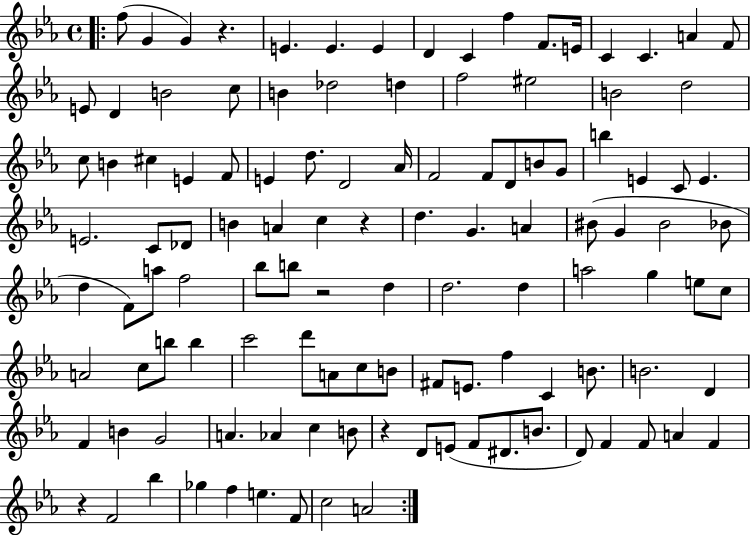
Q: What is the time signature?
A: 4/4